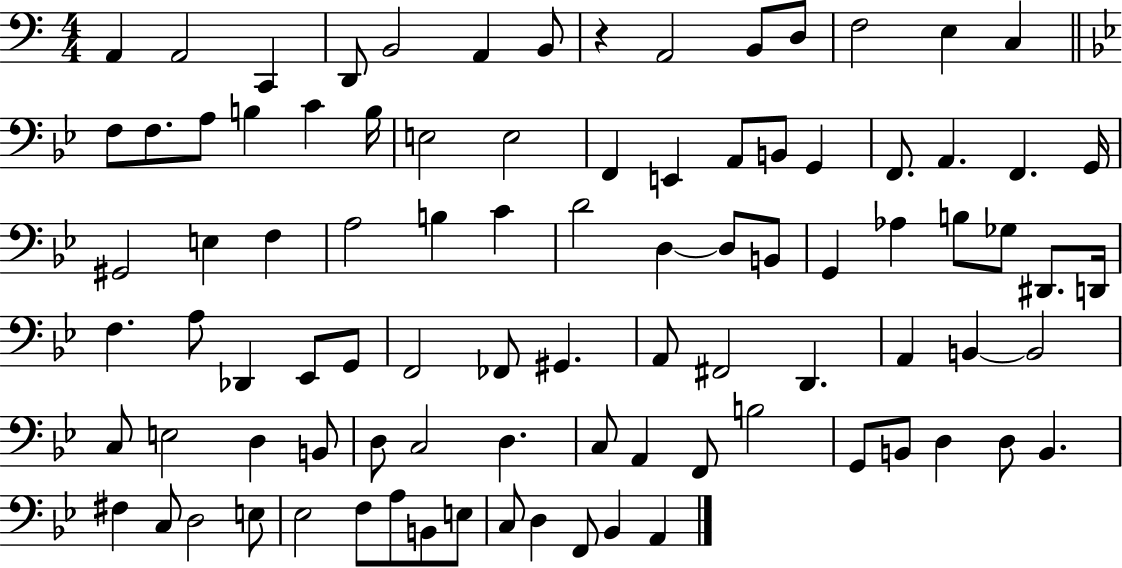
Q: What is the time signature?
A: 4/4